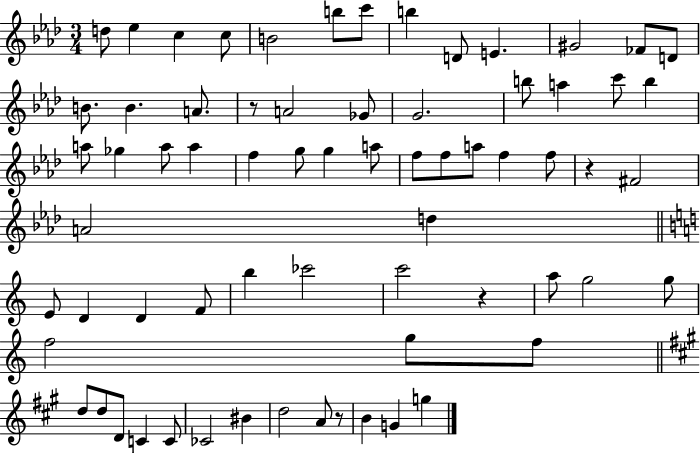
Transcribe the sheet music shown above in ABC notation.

X:1
T:
M:3/4
L:1/8
K:Ab
=d e2 c2 c | =B4 =b c' | =b2 =D =E3 | ^G4 _F =D |
=B3/2 =B3 =A3/2 | z =A4 _G | G6 | =b =a2 c' =b2 |
=a _g2 =a =a2 | f2 g g2 =a | f f =a f2 f | z2 ^F4 |
=A4 =d2 ||
K:C
E D2 D2 F | b2 _c'4 | c'4 z2 | a g4 g |
f4 g f ||
K:A
d d D =C2 =C | _C4 ^B2 | d4 A z | B2 =G2 =g2 |]